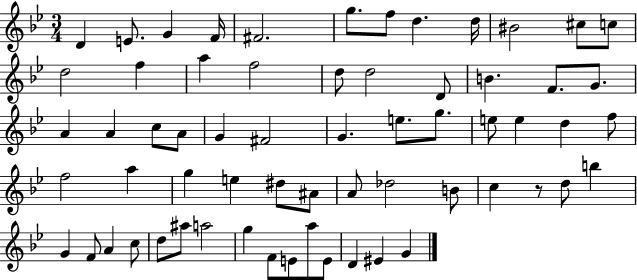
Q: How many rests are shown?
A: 1